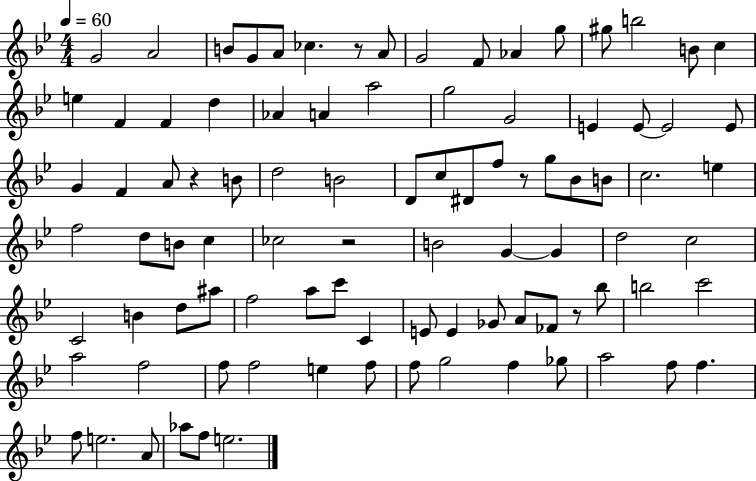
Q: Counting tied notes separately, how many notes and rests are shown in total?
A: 93